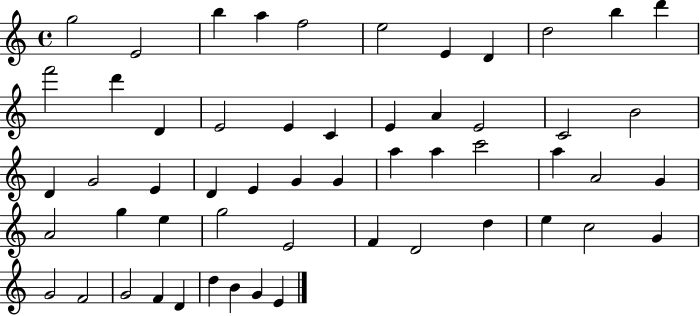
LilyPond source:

{
  \clef treble
  \time 4/4
  \defaultTimeSignature
  \key c \major
  g''2 e'2 | b''4 a''4 f''2 | e''2 e'4 d'4 | d''2 b''4 d'''4 | \break f'''2 d'''4 d'4 | e'2 e'4 c'4 | e'4 a'4 e'2 | c'2 b'2 | \break d'4 g'2 e'4 | d'4 e'4 g'4 g'4 | a''4 a''4 c'''2 | a''4 a'2 g'4 | \break a'2 g''4 e''4 | g''2 e'2 | f'4 d'2 d''4 | e''4 c''2 g'4 | \break g'2 f'2 | g'2 f'4 d'4 | d''4 b'4 g'4 e'4 | \bar "|."
}